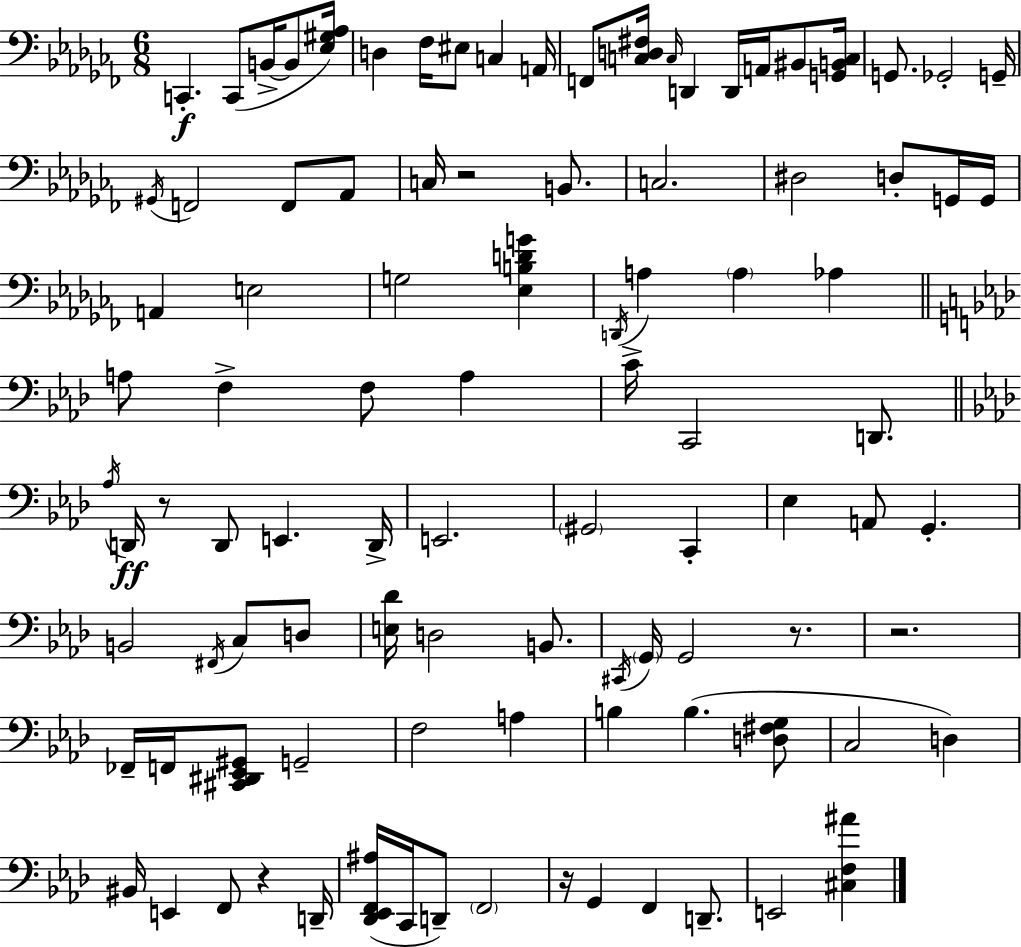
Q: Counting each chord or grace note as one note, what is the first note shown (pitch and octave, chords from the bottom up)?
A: C2